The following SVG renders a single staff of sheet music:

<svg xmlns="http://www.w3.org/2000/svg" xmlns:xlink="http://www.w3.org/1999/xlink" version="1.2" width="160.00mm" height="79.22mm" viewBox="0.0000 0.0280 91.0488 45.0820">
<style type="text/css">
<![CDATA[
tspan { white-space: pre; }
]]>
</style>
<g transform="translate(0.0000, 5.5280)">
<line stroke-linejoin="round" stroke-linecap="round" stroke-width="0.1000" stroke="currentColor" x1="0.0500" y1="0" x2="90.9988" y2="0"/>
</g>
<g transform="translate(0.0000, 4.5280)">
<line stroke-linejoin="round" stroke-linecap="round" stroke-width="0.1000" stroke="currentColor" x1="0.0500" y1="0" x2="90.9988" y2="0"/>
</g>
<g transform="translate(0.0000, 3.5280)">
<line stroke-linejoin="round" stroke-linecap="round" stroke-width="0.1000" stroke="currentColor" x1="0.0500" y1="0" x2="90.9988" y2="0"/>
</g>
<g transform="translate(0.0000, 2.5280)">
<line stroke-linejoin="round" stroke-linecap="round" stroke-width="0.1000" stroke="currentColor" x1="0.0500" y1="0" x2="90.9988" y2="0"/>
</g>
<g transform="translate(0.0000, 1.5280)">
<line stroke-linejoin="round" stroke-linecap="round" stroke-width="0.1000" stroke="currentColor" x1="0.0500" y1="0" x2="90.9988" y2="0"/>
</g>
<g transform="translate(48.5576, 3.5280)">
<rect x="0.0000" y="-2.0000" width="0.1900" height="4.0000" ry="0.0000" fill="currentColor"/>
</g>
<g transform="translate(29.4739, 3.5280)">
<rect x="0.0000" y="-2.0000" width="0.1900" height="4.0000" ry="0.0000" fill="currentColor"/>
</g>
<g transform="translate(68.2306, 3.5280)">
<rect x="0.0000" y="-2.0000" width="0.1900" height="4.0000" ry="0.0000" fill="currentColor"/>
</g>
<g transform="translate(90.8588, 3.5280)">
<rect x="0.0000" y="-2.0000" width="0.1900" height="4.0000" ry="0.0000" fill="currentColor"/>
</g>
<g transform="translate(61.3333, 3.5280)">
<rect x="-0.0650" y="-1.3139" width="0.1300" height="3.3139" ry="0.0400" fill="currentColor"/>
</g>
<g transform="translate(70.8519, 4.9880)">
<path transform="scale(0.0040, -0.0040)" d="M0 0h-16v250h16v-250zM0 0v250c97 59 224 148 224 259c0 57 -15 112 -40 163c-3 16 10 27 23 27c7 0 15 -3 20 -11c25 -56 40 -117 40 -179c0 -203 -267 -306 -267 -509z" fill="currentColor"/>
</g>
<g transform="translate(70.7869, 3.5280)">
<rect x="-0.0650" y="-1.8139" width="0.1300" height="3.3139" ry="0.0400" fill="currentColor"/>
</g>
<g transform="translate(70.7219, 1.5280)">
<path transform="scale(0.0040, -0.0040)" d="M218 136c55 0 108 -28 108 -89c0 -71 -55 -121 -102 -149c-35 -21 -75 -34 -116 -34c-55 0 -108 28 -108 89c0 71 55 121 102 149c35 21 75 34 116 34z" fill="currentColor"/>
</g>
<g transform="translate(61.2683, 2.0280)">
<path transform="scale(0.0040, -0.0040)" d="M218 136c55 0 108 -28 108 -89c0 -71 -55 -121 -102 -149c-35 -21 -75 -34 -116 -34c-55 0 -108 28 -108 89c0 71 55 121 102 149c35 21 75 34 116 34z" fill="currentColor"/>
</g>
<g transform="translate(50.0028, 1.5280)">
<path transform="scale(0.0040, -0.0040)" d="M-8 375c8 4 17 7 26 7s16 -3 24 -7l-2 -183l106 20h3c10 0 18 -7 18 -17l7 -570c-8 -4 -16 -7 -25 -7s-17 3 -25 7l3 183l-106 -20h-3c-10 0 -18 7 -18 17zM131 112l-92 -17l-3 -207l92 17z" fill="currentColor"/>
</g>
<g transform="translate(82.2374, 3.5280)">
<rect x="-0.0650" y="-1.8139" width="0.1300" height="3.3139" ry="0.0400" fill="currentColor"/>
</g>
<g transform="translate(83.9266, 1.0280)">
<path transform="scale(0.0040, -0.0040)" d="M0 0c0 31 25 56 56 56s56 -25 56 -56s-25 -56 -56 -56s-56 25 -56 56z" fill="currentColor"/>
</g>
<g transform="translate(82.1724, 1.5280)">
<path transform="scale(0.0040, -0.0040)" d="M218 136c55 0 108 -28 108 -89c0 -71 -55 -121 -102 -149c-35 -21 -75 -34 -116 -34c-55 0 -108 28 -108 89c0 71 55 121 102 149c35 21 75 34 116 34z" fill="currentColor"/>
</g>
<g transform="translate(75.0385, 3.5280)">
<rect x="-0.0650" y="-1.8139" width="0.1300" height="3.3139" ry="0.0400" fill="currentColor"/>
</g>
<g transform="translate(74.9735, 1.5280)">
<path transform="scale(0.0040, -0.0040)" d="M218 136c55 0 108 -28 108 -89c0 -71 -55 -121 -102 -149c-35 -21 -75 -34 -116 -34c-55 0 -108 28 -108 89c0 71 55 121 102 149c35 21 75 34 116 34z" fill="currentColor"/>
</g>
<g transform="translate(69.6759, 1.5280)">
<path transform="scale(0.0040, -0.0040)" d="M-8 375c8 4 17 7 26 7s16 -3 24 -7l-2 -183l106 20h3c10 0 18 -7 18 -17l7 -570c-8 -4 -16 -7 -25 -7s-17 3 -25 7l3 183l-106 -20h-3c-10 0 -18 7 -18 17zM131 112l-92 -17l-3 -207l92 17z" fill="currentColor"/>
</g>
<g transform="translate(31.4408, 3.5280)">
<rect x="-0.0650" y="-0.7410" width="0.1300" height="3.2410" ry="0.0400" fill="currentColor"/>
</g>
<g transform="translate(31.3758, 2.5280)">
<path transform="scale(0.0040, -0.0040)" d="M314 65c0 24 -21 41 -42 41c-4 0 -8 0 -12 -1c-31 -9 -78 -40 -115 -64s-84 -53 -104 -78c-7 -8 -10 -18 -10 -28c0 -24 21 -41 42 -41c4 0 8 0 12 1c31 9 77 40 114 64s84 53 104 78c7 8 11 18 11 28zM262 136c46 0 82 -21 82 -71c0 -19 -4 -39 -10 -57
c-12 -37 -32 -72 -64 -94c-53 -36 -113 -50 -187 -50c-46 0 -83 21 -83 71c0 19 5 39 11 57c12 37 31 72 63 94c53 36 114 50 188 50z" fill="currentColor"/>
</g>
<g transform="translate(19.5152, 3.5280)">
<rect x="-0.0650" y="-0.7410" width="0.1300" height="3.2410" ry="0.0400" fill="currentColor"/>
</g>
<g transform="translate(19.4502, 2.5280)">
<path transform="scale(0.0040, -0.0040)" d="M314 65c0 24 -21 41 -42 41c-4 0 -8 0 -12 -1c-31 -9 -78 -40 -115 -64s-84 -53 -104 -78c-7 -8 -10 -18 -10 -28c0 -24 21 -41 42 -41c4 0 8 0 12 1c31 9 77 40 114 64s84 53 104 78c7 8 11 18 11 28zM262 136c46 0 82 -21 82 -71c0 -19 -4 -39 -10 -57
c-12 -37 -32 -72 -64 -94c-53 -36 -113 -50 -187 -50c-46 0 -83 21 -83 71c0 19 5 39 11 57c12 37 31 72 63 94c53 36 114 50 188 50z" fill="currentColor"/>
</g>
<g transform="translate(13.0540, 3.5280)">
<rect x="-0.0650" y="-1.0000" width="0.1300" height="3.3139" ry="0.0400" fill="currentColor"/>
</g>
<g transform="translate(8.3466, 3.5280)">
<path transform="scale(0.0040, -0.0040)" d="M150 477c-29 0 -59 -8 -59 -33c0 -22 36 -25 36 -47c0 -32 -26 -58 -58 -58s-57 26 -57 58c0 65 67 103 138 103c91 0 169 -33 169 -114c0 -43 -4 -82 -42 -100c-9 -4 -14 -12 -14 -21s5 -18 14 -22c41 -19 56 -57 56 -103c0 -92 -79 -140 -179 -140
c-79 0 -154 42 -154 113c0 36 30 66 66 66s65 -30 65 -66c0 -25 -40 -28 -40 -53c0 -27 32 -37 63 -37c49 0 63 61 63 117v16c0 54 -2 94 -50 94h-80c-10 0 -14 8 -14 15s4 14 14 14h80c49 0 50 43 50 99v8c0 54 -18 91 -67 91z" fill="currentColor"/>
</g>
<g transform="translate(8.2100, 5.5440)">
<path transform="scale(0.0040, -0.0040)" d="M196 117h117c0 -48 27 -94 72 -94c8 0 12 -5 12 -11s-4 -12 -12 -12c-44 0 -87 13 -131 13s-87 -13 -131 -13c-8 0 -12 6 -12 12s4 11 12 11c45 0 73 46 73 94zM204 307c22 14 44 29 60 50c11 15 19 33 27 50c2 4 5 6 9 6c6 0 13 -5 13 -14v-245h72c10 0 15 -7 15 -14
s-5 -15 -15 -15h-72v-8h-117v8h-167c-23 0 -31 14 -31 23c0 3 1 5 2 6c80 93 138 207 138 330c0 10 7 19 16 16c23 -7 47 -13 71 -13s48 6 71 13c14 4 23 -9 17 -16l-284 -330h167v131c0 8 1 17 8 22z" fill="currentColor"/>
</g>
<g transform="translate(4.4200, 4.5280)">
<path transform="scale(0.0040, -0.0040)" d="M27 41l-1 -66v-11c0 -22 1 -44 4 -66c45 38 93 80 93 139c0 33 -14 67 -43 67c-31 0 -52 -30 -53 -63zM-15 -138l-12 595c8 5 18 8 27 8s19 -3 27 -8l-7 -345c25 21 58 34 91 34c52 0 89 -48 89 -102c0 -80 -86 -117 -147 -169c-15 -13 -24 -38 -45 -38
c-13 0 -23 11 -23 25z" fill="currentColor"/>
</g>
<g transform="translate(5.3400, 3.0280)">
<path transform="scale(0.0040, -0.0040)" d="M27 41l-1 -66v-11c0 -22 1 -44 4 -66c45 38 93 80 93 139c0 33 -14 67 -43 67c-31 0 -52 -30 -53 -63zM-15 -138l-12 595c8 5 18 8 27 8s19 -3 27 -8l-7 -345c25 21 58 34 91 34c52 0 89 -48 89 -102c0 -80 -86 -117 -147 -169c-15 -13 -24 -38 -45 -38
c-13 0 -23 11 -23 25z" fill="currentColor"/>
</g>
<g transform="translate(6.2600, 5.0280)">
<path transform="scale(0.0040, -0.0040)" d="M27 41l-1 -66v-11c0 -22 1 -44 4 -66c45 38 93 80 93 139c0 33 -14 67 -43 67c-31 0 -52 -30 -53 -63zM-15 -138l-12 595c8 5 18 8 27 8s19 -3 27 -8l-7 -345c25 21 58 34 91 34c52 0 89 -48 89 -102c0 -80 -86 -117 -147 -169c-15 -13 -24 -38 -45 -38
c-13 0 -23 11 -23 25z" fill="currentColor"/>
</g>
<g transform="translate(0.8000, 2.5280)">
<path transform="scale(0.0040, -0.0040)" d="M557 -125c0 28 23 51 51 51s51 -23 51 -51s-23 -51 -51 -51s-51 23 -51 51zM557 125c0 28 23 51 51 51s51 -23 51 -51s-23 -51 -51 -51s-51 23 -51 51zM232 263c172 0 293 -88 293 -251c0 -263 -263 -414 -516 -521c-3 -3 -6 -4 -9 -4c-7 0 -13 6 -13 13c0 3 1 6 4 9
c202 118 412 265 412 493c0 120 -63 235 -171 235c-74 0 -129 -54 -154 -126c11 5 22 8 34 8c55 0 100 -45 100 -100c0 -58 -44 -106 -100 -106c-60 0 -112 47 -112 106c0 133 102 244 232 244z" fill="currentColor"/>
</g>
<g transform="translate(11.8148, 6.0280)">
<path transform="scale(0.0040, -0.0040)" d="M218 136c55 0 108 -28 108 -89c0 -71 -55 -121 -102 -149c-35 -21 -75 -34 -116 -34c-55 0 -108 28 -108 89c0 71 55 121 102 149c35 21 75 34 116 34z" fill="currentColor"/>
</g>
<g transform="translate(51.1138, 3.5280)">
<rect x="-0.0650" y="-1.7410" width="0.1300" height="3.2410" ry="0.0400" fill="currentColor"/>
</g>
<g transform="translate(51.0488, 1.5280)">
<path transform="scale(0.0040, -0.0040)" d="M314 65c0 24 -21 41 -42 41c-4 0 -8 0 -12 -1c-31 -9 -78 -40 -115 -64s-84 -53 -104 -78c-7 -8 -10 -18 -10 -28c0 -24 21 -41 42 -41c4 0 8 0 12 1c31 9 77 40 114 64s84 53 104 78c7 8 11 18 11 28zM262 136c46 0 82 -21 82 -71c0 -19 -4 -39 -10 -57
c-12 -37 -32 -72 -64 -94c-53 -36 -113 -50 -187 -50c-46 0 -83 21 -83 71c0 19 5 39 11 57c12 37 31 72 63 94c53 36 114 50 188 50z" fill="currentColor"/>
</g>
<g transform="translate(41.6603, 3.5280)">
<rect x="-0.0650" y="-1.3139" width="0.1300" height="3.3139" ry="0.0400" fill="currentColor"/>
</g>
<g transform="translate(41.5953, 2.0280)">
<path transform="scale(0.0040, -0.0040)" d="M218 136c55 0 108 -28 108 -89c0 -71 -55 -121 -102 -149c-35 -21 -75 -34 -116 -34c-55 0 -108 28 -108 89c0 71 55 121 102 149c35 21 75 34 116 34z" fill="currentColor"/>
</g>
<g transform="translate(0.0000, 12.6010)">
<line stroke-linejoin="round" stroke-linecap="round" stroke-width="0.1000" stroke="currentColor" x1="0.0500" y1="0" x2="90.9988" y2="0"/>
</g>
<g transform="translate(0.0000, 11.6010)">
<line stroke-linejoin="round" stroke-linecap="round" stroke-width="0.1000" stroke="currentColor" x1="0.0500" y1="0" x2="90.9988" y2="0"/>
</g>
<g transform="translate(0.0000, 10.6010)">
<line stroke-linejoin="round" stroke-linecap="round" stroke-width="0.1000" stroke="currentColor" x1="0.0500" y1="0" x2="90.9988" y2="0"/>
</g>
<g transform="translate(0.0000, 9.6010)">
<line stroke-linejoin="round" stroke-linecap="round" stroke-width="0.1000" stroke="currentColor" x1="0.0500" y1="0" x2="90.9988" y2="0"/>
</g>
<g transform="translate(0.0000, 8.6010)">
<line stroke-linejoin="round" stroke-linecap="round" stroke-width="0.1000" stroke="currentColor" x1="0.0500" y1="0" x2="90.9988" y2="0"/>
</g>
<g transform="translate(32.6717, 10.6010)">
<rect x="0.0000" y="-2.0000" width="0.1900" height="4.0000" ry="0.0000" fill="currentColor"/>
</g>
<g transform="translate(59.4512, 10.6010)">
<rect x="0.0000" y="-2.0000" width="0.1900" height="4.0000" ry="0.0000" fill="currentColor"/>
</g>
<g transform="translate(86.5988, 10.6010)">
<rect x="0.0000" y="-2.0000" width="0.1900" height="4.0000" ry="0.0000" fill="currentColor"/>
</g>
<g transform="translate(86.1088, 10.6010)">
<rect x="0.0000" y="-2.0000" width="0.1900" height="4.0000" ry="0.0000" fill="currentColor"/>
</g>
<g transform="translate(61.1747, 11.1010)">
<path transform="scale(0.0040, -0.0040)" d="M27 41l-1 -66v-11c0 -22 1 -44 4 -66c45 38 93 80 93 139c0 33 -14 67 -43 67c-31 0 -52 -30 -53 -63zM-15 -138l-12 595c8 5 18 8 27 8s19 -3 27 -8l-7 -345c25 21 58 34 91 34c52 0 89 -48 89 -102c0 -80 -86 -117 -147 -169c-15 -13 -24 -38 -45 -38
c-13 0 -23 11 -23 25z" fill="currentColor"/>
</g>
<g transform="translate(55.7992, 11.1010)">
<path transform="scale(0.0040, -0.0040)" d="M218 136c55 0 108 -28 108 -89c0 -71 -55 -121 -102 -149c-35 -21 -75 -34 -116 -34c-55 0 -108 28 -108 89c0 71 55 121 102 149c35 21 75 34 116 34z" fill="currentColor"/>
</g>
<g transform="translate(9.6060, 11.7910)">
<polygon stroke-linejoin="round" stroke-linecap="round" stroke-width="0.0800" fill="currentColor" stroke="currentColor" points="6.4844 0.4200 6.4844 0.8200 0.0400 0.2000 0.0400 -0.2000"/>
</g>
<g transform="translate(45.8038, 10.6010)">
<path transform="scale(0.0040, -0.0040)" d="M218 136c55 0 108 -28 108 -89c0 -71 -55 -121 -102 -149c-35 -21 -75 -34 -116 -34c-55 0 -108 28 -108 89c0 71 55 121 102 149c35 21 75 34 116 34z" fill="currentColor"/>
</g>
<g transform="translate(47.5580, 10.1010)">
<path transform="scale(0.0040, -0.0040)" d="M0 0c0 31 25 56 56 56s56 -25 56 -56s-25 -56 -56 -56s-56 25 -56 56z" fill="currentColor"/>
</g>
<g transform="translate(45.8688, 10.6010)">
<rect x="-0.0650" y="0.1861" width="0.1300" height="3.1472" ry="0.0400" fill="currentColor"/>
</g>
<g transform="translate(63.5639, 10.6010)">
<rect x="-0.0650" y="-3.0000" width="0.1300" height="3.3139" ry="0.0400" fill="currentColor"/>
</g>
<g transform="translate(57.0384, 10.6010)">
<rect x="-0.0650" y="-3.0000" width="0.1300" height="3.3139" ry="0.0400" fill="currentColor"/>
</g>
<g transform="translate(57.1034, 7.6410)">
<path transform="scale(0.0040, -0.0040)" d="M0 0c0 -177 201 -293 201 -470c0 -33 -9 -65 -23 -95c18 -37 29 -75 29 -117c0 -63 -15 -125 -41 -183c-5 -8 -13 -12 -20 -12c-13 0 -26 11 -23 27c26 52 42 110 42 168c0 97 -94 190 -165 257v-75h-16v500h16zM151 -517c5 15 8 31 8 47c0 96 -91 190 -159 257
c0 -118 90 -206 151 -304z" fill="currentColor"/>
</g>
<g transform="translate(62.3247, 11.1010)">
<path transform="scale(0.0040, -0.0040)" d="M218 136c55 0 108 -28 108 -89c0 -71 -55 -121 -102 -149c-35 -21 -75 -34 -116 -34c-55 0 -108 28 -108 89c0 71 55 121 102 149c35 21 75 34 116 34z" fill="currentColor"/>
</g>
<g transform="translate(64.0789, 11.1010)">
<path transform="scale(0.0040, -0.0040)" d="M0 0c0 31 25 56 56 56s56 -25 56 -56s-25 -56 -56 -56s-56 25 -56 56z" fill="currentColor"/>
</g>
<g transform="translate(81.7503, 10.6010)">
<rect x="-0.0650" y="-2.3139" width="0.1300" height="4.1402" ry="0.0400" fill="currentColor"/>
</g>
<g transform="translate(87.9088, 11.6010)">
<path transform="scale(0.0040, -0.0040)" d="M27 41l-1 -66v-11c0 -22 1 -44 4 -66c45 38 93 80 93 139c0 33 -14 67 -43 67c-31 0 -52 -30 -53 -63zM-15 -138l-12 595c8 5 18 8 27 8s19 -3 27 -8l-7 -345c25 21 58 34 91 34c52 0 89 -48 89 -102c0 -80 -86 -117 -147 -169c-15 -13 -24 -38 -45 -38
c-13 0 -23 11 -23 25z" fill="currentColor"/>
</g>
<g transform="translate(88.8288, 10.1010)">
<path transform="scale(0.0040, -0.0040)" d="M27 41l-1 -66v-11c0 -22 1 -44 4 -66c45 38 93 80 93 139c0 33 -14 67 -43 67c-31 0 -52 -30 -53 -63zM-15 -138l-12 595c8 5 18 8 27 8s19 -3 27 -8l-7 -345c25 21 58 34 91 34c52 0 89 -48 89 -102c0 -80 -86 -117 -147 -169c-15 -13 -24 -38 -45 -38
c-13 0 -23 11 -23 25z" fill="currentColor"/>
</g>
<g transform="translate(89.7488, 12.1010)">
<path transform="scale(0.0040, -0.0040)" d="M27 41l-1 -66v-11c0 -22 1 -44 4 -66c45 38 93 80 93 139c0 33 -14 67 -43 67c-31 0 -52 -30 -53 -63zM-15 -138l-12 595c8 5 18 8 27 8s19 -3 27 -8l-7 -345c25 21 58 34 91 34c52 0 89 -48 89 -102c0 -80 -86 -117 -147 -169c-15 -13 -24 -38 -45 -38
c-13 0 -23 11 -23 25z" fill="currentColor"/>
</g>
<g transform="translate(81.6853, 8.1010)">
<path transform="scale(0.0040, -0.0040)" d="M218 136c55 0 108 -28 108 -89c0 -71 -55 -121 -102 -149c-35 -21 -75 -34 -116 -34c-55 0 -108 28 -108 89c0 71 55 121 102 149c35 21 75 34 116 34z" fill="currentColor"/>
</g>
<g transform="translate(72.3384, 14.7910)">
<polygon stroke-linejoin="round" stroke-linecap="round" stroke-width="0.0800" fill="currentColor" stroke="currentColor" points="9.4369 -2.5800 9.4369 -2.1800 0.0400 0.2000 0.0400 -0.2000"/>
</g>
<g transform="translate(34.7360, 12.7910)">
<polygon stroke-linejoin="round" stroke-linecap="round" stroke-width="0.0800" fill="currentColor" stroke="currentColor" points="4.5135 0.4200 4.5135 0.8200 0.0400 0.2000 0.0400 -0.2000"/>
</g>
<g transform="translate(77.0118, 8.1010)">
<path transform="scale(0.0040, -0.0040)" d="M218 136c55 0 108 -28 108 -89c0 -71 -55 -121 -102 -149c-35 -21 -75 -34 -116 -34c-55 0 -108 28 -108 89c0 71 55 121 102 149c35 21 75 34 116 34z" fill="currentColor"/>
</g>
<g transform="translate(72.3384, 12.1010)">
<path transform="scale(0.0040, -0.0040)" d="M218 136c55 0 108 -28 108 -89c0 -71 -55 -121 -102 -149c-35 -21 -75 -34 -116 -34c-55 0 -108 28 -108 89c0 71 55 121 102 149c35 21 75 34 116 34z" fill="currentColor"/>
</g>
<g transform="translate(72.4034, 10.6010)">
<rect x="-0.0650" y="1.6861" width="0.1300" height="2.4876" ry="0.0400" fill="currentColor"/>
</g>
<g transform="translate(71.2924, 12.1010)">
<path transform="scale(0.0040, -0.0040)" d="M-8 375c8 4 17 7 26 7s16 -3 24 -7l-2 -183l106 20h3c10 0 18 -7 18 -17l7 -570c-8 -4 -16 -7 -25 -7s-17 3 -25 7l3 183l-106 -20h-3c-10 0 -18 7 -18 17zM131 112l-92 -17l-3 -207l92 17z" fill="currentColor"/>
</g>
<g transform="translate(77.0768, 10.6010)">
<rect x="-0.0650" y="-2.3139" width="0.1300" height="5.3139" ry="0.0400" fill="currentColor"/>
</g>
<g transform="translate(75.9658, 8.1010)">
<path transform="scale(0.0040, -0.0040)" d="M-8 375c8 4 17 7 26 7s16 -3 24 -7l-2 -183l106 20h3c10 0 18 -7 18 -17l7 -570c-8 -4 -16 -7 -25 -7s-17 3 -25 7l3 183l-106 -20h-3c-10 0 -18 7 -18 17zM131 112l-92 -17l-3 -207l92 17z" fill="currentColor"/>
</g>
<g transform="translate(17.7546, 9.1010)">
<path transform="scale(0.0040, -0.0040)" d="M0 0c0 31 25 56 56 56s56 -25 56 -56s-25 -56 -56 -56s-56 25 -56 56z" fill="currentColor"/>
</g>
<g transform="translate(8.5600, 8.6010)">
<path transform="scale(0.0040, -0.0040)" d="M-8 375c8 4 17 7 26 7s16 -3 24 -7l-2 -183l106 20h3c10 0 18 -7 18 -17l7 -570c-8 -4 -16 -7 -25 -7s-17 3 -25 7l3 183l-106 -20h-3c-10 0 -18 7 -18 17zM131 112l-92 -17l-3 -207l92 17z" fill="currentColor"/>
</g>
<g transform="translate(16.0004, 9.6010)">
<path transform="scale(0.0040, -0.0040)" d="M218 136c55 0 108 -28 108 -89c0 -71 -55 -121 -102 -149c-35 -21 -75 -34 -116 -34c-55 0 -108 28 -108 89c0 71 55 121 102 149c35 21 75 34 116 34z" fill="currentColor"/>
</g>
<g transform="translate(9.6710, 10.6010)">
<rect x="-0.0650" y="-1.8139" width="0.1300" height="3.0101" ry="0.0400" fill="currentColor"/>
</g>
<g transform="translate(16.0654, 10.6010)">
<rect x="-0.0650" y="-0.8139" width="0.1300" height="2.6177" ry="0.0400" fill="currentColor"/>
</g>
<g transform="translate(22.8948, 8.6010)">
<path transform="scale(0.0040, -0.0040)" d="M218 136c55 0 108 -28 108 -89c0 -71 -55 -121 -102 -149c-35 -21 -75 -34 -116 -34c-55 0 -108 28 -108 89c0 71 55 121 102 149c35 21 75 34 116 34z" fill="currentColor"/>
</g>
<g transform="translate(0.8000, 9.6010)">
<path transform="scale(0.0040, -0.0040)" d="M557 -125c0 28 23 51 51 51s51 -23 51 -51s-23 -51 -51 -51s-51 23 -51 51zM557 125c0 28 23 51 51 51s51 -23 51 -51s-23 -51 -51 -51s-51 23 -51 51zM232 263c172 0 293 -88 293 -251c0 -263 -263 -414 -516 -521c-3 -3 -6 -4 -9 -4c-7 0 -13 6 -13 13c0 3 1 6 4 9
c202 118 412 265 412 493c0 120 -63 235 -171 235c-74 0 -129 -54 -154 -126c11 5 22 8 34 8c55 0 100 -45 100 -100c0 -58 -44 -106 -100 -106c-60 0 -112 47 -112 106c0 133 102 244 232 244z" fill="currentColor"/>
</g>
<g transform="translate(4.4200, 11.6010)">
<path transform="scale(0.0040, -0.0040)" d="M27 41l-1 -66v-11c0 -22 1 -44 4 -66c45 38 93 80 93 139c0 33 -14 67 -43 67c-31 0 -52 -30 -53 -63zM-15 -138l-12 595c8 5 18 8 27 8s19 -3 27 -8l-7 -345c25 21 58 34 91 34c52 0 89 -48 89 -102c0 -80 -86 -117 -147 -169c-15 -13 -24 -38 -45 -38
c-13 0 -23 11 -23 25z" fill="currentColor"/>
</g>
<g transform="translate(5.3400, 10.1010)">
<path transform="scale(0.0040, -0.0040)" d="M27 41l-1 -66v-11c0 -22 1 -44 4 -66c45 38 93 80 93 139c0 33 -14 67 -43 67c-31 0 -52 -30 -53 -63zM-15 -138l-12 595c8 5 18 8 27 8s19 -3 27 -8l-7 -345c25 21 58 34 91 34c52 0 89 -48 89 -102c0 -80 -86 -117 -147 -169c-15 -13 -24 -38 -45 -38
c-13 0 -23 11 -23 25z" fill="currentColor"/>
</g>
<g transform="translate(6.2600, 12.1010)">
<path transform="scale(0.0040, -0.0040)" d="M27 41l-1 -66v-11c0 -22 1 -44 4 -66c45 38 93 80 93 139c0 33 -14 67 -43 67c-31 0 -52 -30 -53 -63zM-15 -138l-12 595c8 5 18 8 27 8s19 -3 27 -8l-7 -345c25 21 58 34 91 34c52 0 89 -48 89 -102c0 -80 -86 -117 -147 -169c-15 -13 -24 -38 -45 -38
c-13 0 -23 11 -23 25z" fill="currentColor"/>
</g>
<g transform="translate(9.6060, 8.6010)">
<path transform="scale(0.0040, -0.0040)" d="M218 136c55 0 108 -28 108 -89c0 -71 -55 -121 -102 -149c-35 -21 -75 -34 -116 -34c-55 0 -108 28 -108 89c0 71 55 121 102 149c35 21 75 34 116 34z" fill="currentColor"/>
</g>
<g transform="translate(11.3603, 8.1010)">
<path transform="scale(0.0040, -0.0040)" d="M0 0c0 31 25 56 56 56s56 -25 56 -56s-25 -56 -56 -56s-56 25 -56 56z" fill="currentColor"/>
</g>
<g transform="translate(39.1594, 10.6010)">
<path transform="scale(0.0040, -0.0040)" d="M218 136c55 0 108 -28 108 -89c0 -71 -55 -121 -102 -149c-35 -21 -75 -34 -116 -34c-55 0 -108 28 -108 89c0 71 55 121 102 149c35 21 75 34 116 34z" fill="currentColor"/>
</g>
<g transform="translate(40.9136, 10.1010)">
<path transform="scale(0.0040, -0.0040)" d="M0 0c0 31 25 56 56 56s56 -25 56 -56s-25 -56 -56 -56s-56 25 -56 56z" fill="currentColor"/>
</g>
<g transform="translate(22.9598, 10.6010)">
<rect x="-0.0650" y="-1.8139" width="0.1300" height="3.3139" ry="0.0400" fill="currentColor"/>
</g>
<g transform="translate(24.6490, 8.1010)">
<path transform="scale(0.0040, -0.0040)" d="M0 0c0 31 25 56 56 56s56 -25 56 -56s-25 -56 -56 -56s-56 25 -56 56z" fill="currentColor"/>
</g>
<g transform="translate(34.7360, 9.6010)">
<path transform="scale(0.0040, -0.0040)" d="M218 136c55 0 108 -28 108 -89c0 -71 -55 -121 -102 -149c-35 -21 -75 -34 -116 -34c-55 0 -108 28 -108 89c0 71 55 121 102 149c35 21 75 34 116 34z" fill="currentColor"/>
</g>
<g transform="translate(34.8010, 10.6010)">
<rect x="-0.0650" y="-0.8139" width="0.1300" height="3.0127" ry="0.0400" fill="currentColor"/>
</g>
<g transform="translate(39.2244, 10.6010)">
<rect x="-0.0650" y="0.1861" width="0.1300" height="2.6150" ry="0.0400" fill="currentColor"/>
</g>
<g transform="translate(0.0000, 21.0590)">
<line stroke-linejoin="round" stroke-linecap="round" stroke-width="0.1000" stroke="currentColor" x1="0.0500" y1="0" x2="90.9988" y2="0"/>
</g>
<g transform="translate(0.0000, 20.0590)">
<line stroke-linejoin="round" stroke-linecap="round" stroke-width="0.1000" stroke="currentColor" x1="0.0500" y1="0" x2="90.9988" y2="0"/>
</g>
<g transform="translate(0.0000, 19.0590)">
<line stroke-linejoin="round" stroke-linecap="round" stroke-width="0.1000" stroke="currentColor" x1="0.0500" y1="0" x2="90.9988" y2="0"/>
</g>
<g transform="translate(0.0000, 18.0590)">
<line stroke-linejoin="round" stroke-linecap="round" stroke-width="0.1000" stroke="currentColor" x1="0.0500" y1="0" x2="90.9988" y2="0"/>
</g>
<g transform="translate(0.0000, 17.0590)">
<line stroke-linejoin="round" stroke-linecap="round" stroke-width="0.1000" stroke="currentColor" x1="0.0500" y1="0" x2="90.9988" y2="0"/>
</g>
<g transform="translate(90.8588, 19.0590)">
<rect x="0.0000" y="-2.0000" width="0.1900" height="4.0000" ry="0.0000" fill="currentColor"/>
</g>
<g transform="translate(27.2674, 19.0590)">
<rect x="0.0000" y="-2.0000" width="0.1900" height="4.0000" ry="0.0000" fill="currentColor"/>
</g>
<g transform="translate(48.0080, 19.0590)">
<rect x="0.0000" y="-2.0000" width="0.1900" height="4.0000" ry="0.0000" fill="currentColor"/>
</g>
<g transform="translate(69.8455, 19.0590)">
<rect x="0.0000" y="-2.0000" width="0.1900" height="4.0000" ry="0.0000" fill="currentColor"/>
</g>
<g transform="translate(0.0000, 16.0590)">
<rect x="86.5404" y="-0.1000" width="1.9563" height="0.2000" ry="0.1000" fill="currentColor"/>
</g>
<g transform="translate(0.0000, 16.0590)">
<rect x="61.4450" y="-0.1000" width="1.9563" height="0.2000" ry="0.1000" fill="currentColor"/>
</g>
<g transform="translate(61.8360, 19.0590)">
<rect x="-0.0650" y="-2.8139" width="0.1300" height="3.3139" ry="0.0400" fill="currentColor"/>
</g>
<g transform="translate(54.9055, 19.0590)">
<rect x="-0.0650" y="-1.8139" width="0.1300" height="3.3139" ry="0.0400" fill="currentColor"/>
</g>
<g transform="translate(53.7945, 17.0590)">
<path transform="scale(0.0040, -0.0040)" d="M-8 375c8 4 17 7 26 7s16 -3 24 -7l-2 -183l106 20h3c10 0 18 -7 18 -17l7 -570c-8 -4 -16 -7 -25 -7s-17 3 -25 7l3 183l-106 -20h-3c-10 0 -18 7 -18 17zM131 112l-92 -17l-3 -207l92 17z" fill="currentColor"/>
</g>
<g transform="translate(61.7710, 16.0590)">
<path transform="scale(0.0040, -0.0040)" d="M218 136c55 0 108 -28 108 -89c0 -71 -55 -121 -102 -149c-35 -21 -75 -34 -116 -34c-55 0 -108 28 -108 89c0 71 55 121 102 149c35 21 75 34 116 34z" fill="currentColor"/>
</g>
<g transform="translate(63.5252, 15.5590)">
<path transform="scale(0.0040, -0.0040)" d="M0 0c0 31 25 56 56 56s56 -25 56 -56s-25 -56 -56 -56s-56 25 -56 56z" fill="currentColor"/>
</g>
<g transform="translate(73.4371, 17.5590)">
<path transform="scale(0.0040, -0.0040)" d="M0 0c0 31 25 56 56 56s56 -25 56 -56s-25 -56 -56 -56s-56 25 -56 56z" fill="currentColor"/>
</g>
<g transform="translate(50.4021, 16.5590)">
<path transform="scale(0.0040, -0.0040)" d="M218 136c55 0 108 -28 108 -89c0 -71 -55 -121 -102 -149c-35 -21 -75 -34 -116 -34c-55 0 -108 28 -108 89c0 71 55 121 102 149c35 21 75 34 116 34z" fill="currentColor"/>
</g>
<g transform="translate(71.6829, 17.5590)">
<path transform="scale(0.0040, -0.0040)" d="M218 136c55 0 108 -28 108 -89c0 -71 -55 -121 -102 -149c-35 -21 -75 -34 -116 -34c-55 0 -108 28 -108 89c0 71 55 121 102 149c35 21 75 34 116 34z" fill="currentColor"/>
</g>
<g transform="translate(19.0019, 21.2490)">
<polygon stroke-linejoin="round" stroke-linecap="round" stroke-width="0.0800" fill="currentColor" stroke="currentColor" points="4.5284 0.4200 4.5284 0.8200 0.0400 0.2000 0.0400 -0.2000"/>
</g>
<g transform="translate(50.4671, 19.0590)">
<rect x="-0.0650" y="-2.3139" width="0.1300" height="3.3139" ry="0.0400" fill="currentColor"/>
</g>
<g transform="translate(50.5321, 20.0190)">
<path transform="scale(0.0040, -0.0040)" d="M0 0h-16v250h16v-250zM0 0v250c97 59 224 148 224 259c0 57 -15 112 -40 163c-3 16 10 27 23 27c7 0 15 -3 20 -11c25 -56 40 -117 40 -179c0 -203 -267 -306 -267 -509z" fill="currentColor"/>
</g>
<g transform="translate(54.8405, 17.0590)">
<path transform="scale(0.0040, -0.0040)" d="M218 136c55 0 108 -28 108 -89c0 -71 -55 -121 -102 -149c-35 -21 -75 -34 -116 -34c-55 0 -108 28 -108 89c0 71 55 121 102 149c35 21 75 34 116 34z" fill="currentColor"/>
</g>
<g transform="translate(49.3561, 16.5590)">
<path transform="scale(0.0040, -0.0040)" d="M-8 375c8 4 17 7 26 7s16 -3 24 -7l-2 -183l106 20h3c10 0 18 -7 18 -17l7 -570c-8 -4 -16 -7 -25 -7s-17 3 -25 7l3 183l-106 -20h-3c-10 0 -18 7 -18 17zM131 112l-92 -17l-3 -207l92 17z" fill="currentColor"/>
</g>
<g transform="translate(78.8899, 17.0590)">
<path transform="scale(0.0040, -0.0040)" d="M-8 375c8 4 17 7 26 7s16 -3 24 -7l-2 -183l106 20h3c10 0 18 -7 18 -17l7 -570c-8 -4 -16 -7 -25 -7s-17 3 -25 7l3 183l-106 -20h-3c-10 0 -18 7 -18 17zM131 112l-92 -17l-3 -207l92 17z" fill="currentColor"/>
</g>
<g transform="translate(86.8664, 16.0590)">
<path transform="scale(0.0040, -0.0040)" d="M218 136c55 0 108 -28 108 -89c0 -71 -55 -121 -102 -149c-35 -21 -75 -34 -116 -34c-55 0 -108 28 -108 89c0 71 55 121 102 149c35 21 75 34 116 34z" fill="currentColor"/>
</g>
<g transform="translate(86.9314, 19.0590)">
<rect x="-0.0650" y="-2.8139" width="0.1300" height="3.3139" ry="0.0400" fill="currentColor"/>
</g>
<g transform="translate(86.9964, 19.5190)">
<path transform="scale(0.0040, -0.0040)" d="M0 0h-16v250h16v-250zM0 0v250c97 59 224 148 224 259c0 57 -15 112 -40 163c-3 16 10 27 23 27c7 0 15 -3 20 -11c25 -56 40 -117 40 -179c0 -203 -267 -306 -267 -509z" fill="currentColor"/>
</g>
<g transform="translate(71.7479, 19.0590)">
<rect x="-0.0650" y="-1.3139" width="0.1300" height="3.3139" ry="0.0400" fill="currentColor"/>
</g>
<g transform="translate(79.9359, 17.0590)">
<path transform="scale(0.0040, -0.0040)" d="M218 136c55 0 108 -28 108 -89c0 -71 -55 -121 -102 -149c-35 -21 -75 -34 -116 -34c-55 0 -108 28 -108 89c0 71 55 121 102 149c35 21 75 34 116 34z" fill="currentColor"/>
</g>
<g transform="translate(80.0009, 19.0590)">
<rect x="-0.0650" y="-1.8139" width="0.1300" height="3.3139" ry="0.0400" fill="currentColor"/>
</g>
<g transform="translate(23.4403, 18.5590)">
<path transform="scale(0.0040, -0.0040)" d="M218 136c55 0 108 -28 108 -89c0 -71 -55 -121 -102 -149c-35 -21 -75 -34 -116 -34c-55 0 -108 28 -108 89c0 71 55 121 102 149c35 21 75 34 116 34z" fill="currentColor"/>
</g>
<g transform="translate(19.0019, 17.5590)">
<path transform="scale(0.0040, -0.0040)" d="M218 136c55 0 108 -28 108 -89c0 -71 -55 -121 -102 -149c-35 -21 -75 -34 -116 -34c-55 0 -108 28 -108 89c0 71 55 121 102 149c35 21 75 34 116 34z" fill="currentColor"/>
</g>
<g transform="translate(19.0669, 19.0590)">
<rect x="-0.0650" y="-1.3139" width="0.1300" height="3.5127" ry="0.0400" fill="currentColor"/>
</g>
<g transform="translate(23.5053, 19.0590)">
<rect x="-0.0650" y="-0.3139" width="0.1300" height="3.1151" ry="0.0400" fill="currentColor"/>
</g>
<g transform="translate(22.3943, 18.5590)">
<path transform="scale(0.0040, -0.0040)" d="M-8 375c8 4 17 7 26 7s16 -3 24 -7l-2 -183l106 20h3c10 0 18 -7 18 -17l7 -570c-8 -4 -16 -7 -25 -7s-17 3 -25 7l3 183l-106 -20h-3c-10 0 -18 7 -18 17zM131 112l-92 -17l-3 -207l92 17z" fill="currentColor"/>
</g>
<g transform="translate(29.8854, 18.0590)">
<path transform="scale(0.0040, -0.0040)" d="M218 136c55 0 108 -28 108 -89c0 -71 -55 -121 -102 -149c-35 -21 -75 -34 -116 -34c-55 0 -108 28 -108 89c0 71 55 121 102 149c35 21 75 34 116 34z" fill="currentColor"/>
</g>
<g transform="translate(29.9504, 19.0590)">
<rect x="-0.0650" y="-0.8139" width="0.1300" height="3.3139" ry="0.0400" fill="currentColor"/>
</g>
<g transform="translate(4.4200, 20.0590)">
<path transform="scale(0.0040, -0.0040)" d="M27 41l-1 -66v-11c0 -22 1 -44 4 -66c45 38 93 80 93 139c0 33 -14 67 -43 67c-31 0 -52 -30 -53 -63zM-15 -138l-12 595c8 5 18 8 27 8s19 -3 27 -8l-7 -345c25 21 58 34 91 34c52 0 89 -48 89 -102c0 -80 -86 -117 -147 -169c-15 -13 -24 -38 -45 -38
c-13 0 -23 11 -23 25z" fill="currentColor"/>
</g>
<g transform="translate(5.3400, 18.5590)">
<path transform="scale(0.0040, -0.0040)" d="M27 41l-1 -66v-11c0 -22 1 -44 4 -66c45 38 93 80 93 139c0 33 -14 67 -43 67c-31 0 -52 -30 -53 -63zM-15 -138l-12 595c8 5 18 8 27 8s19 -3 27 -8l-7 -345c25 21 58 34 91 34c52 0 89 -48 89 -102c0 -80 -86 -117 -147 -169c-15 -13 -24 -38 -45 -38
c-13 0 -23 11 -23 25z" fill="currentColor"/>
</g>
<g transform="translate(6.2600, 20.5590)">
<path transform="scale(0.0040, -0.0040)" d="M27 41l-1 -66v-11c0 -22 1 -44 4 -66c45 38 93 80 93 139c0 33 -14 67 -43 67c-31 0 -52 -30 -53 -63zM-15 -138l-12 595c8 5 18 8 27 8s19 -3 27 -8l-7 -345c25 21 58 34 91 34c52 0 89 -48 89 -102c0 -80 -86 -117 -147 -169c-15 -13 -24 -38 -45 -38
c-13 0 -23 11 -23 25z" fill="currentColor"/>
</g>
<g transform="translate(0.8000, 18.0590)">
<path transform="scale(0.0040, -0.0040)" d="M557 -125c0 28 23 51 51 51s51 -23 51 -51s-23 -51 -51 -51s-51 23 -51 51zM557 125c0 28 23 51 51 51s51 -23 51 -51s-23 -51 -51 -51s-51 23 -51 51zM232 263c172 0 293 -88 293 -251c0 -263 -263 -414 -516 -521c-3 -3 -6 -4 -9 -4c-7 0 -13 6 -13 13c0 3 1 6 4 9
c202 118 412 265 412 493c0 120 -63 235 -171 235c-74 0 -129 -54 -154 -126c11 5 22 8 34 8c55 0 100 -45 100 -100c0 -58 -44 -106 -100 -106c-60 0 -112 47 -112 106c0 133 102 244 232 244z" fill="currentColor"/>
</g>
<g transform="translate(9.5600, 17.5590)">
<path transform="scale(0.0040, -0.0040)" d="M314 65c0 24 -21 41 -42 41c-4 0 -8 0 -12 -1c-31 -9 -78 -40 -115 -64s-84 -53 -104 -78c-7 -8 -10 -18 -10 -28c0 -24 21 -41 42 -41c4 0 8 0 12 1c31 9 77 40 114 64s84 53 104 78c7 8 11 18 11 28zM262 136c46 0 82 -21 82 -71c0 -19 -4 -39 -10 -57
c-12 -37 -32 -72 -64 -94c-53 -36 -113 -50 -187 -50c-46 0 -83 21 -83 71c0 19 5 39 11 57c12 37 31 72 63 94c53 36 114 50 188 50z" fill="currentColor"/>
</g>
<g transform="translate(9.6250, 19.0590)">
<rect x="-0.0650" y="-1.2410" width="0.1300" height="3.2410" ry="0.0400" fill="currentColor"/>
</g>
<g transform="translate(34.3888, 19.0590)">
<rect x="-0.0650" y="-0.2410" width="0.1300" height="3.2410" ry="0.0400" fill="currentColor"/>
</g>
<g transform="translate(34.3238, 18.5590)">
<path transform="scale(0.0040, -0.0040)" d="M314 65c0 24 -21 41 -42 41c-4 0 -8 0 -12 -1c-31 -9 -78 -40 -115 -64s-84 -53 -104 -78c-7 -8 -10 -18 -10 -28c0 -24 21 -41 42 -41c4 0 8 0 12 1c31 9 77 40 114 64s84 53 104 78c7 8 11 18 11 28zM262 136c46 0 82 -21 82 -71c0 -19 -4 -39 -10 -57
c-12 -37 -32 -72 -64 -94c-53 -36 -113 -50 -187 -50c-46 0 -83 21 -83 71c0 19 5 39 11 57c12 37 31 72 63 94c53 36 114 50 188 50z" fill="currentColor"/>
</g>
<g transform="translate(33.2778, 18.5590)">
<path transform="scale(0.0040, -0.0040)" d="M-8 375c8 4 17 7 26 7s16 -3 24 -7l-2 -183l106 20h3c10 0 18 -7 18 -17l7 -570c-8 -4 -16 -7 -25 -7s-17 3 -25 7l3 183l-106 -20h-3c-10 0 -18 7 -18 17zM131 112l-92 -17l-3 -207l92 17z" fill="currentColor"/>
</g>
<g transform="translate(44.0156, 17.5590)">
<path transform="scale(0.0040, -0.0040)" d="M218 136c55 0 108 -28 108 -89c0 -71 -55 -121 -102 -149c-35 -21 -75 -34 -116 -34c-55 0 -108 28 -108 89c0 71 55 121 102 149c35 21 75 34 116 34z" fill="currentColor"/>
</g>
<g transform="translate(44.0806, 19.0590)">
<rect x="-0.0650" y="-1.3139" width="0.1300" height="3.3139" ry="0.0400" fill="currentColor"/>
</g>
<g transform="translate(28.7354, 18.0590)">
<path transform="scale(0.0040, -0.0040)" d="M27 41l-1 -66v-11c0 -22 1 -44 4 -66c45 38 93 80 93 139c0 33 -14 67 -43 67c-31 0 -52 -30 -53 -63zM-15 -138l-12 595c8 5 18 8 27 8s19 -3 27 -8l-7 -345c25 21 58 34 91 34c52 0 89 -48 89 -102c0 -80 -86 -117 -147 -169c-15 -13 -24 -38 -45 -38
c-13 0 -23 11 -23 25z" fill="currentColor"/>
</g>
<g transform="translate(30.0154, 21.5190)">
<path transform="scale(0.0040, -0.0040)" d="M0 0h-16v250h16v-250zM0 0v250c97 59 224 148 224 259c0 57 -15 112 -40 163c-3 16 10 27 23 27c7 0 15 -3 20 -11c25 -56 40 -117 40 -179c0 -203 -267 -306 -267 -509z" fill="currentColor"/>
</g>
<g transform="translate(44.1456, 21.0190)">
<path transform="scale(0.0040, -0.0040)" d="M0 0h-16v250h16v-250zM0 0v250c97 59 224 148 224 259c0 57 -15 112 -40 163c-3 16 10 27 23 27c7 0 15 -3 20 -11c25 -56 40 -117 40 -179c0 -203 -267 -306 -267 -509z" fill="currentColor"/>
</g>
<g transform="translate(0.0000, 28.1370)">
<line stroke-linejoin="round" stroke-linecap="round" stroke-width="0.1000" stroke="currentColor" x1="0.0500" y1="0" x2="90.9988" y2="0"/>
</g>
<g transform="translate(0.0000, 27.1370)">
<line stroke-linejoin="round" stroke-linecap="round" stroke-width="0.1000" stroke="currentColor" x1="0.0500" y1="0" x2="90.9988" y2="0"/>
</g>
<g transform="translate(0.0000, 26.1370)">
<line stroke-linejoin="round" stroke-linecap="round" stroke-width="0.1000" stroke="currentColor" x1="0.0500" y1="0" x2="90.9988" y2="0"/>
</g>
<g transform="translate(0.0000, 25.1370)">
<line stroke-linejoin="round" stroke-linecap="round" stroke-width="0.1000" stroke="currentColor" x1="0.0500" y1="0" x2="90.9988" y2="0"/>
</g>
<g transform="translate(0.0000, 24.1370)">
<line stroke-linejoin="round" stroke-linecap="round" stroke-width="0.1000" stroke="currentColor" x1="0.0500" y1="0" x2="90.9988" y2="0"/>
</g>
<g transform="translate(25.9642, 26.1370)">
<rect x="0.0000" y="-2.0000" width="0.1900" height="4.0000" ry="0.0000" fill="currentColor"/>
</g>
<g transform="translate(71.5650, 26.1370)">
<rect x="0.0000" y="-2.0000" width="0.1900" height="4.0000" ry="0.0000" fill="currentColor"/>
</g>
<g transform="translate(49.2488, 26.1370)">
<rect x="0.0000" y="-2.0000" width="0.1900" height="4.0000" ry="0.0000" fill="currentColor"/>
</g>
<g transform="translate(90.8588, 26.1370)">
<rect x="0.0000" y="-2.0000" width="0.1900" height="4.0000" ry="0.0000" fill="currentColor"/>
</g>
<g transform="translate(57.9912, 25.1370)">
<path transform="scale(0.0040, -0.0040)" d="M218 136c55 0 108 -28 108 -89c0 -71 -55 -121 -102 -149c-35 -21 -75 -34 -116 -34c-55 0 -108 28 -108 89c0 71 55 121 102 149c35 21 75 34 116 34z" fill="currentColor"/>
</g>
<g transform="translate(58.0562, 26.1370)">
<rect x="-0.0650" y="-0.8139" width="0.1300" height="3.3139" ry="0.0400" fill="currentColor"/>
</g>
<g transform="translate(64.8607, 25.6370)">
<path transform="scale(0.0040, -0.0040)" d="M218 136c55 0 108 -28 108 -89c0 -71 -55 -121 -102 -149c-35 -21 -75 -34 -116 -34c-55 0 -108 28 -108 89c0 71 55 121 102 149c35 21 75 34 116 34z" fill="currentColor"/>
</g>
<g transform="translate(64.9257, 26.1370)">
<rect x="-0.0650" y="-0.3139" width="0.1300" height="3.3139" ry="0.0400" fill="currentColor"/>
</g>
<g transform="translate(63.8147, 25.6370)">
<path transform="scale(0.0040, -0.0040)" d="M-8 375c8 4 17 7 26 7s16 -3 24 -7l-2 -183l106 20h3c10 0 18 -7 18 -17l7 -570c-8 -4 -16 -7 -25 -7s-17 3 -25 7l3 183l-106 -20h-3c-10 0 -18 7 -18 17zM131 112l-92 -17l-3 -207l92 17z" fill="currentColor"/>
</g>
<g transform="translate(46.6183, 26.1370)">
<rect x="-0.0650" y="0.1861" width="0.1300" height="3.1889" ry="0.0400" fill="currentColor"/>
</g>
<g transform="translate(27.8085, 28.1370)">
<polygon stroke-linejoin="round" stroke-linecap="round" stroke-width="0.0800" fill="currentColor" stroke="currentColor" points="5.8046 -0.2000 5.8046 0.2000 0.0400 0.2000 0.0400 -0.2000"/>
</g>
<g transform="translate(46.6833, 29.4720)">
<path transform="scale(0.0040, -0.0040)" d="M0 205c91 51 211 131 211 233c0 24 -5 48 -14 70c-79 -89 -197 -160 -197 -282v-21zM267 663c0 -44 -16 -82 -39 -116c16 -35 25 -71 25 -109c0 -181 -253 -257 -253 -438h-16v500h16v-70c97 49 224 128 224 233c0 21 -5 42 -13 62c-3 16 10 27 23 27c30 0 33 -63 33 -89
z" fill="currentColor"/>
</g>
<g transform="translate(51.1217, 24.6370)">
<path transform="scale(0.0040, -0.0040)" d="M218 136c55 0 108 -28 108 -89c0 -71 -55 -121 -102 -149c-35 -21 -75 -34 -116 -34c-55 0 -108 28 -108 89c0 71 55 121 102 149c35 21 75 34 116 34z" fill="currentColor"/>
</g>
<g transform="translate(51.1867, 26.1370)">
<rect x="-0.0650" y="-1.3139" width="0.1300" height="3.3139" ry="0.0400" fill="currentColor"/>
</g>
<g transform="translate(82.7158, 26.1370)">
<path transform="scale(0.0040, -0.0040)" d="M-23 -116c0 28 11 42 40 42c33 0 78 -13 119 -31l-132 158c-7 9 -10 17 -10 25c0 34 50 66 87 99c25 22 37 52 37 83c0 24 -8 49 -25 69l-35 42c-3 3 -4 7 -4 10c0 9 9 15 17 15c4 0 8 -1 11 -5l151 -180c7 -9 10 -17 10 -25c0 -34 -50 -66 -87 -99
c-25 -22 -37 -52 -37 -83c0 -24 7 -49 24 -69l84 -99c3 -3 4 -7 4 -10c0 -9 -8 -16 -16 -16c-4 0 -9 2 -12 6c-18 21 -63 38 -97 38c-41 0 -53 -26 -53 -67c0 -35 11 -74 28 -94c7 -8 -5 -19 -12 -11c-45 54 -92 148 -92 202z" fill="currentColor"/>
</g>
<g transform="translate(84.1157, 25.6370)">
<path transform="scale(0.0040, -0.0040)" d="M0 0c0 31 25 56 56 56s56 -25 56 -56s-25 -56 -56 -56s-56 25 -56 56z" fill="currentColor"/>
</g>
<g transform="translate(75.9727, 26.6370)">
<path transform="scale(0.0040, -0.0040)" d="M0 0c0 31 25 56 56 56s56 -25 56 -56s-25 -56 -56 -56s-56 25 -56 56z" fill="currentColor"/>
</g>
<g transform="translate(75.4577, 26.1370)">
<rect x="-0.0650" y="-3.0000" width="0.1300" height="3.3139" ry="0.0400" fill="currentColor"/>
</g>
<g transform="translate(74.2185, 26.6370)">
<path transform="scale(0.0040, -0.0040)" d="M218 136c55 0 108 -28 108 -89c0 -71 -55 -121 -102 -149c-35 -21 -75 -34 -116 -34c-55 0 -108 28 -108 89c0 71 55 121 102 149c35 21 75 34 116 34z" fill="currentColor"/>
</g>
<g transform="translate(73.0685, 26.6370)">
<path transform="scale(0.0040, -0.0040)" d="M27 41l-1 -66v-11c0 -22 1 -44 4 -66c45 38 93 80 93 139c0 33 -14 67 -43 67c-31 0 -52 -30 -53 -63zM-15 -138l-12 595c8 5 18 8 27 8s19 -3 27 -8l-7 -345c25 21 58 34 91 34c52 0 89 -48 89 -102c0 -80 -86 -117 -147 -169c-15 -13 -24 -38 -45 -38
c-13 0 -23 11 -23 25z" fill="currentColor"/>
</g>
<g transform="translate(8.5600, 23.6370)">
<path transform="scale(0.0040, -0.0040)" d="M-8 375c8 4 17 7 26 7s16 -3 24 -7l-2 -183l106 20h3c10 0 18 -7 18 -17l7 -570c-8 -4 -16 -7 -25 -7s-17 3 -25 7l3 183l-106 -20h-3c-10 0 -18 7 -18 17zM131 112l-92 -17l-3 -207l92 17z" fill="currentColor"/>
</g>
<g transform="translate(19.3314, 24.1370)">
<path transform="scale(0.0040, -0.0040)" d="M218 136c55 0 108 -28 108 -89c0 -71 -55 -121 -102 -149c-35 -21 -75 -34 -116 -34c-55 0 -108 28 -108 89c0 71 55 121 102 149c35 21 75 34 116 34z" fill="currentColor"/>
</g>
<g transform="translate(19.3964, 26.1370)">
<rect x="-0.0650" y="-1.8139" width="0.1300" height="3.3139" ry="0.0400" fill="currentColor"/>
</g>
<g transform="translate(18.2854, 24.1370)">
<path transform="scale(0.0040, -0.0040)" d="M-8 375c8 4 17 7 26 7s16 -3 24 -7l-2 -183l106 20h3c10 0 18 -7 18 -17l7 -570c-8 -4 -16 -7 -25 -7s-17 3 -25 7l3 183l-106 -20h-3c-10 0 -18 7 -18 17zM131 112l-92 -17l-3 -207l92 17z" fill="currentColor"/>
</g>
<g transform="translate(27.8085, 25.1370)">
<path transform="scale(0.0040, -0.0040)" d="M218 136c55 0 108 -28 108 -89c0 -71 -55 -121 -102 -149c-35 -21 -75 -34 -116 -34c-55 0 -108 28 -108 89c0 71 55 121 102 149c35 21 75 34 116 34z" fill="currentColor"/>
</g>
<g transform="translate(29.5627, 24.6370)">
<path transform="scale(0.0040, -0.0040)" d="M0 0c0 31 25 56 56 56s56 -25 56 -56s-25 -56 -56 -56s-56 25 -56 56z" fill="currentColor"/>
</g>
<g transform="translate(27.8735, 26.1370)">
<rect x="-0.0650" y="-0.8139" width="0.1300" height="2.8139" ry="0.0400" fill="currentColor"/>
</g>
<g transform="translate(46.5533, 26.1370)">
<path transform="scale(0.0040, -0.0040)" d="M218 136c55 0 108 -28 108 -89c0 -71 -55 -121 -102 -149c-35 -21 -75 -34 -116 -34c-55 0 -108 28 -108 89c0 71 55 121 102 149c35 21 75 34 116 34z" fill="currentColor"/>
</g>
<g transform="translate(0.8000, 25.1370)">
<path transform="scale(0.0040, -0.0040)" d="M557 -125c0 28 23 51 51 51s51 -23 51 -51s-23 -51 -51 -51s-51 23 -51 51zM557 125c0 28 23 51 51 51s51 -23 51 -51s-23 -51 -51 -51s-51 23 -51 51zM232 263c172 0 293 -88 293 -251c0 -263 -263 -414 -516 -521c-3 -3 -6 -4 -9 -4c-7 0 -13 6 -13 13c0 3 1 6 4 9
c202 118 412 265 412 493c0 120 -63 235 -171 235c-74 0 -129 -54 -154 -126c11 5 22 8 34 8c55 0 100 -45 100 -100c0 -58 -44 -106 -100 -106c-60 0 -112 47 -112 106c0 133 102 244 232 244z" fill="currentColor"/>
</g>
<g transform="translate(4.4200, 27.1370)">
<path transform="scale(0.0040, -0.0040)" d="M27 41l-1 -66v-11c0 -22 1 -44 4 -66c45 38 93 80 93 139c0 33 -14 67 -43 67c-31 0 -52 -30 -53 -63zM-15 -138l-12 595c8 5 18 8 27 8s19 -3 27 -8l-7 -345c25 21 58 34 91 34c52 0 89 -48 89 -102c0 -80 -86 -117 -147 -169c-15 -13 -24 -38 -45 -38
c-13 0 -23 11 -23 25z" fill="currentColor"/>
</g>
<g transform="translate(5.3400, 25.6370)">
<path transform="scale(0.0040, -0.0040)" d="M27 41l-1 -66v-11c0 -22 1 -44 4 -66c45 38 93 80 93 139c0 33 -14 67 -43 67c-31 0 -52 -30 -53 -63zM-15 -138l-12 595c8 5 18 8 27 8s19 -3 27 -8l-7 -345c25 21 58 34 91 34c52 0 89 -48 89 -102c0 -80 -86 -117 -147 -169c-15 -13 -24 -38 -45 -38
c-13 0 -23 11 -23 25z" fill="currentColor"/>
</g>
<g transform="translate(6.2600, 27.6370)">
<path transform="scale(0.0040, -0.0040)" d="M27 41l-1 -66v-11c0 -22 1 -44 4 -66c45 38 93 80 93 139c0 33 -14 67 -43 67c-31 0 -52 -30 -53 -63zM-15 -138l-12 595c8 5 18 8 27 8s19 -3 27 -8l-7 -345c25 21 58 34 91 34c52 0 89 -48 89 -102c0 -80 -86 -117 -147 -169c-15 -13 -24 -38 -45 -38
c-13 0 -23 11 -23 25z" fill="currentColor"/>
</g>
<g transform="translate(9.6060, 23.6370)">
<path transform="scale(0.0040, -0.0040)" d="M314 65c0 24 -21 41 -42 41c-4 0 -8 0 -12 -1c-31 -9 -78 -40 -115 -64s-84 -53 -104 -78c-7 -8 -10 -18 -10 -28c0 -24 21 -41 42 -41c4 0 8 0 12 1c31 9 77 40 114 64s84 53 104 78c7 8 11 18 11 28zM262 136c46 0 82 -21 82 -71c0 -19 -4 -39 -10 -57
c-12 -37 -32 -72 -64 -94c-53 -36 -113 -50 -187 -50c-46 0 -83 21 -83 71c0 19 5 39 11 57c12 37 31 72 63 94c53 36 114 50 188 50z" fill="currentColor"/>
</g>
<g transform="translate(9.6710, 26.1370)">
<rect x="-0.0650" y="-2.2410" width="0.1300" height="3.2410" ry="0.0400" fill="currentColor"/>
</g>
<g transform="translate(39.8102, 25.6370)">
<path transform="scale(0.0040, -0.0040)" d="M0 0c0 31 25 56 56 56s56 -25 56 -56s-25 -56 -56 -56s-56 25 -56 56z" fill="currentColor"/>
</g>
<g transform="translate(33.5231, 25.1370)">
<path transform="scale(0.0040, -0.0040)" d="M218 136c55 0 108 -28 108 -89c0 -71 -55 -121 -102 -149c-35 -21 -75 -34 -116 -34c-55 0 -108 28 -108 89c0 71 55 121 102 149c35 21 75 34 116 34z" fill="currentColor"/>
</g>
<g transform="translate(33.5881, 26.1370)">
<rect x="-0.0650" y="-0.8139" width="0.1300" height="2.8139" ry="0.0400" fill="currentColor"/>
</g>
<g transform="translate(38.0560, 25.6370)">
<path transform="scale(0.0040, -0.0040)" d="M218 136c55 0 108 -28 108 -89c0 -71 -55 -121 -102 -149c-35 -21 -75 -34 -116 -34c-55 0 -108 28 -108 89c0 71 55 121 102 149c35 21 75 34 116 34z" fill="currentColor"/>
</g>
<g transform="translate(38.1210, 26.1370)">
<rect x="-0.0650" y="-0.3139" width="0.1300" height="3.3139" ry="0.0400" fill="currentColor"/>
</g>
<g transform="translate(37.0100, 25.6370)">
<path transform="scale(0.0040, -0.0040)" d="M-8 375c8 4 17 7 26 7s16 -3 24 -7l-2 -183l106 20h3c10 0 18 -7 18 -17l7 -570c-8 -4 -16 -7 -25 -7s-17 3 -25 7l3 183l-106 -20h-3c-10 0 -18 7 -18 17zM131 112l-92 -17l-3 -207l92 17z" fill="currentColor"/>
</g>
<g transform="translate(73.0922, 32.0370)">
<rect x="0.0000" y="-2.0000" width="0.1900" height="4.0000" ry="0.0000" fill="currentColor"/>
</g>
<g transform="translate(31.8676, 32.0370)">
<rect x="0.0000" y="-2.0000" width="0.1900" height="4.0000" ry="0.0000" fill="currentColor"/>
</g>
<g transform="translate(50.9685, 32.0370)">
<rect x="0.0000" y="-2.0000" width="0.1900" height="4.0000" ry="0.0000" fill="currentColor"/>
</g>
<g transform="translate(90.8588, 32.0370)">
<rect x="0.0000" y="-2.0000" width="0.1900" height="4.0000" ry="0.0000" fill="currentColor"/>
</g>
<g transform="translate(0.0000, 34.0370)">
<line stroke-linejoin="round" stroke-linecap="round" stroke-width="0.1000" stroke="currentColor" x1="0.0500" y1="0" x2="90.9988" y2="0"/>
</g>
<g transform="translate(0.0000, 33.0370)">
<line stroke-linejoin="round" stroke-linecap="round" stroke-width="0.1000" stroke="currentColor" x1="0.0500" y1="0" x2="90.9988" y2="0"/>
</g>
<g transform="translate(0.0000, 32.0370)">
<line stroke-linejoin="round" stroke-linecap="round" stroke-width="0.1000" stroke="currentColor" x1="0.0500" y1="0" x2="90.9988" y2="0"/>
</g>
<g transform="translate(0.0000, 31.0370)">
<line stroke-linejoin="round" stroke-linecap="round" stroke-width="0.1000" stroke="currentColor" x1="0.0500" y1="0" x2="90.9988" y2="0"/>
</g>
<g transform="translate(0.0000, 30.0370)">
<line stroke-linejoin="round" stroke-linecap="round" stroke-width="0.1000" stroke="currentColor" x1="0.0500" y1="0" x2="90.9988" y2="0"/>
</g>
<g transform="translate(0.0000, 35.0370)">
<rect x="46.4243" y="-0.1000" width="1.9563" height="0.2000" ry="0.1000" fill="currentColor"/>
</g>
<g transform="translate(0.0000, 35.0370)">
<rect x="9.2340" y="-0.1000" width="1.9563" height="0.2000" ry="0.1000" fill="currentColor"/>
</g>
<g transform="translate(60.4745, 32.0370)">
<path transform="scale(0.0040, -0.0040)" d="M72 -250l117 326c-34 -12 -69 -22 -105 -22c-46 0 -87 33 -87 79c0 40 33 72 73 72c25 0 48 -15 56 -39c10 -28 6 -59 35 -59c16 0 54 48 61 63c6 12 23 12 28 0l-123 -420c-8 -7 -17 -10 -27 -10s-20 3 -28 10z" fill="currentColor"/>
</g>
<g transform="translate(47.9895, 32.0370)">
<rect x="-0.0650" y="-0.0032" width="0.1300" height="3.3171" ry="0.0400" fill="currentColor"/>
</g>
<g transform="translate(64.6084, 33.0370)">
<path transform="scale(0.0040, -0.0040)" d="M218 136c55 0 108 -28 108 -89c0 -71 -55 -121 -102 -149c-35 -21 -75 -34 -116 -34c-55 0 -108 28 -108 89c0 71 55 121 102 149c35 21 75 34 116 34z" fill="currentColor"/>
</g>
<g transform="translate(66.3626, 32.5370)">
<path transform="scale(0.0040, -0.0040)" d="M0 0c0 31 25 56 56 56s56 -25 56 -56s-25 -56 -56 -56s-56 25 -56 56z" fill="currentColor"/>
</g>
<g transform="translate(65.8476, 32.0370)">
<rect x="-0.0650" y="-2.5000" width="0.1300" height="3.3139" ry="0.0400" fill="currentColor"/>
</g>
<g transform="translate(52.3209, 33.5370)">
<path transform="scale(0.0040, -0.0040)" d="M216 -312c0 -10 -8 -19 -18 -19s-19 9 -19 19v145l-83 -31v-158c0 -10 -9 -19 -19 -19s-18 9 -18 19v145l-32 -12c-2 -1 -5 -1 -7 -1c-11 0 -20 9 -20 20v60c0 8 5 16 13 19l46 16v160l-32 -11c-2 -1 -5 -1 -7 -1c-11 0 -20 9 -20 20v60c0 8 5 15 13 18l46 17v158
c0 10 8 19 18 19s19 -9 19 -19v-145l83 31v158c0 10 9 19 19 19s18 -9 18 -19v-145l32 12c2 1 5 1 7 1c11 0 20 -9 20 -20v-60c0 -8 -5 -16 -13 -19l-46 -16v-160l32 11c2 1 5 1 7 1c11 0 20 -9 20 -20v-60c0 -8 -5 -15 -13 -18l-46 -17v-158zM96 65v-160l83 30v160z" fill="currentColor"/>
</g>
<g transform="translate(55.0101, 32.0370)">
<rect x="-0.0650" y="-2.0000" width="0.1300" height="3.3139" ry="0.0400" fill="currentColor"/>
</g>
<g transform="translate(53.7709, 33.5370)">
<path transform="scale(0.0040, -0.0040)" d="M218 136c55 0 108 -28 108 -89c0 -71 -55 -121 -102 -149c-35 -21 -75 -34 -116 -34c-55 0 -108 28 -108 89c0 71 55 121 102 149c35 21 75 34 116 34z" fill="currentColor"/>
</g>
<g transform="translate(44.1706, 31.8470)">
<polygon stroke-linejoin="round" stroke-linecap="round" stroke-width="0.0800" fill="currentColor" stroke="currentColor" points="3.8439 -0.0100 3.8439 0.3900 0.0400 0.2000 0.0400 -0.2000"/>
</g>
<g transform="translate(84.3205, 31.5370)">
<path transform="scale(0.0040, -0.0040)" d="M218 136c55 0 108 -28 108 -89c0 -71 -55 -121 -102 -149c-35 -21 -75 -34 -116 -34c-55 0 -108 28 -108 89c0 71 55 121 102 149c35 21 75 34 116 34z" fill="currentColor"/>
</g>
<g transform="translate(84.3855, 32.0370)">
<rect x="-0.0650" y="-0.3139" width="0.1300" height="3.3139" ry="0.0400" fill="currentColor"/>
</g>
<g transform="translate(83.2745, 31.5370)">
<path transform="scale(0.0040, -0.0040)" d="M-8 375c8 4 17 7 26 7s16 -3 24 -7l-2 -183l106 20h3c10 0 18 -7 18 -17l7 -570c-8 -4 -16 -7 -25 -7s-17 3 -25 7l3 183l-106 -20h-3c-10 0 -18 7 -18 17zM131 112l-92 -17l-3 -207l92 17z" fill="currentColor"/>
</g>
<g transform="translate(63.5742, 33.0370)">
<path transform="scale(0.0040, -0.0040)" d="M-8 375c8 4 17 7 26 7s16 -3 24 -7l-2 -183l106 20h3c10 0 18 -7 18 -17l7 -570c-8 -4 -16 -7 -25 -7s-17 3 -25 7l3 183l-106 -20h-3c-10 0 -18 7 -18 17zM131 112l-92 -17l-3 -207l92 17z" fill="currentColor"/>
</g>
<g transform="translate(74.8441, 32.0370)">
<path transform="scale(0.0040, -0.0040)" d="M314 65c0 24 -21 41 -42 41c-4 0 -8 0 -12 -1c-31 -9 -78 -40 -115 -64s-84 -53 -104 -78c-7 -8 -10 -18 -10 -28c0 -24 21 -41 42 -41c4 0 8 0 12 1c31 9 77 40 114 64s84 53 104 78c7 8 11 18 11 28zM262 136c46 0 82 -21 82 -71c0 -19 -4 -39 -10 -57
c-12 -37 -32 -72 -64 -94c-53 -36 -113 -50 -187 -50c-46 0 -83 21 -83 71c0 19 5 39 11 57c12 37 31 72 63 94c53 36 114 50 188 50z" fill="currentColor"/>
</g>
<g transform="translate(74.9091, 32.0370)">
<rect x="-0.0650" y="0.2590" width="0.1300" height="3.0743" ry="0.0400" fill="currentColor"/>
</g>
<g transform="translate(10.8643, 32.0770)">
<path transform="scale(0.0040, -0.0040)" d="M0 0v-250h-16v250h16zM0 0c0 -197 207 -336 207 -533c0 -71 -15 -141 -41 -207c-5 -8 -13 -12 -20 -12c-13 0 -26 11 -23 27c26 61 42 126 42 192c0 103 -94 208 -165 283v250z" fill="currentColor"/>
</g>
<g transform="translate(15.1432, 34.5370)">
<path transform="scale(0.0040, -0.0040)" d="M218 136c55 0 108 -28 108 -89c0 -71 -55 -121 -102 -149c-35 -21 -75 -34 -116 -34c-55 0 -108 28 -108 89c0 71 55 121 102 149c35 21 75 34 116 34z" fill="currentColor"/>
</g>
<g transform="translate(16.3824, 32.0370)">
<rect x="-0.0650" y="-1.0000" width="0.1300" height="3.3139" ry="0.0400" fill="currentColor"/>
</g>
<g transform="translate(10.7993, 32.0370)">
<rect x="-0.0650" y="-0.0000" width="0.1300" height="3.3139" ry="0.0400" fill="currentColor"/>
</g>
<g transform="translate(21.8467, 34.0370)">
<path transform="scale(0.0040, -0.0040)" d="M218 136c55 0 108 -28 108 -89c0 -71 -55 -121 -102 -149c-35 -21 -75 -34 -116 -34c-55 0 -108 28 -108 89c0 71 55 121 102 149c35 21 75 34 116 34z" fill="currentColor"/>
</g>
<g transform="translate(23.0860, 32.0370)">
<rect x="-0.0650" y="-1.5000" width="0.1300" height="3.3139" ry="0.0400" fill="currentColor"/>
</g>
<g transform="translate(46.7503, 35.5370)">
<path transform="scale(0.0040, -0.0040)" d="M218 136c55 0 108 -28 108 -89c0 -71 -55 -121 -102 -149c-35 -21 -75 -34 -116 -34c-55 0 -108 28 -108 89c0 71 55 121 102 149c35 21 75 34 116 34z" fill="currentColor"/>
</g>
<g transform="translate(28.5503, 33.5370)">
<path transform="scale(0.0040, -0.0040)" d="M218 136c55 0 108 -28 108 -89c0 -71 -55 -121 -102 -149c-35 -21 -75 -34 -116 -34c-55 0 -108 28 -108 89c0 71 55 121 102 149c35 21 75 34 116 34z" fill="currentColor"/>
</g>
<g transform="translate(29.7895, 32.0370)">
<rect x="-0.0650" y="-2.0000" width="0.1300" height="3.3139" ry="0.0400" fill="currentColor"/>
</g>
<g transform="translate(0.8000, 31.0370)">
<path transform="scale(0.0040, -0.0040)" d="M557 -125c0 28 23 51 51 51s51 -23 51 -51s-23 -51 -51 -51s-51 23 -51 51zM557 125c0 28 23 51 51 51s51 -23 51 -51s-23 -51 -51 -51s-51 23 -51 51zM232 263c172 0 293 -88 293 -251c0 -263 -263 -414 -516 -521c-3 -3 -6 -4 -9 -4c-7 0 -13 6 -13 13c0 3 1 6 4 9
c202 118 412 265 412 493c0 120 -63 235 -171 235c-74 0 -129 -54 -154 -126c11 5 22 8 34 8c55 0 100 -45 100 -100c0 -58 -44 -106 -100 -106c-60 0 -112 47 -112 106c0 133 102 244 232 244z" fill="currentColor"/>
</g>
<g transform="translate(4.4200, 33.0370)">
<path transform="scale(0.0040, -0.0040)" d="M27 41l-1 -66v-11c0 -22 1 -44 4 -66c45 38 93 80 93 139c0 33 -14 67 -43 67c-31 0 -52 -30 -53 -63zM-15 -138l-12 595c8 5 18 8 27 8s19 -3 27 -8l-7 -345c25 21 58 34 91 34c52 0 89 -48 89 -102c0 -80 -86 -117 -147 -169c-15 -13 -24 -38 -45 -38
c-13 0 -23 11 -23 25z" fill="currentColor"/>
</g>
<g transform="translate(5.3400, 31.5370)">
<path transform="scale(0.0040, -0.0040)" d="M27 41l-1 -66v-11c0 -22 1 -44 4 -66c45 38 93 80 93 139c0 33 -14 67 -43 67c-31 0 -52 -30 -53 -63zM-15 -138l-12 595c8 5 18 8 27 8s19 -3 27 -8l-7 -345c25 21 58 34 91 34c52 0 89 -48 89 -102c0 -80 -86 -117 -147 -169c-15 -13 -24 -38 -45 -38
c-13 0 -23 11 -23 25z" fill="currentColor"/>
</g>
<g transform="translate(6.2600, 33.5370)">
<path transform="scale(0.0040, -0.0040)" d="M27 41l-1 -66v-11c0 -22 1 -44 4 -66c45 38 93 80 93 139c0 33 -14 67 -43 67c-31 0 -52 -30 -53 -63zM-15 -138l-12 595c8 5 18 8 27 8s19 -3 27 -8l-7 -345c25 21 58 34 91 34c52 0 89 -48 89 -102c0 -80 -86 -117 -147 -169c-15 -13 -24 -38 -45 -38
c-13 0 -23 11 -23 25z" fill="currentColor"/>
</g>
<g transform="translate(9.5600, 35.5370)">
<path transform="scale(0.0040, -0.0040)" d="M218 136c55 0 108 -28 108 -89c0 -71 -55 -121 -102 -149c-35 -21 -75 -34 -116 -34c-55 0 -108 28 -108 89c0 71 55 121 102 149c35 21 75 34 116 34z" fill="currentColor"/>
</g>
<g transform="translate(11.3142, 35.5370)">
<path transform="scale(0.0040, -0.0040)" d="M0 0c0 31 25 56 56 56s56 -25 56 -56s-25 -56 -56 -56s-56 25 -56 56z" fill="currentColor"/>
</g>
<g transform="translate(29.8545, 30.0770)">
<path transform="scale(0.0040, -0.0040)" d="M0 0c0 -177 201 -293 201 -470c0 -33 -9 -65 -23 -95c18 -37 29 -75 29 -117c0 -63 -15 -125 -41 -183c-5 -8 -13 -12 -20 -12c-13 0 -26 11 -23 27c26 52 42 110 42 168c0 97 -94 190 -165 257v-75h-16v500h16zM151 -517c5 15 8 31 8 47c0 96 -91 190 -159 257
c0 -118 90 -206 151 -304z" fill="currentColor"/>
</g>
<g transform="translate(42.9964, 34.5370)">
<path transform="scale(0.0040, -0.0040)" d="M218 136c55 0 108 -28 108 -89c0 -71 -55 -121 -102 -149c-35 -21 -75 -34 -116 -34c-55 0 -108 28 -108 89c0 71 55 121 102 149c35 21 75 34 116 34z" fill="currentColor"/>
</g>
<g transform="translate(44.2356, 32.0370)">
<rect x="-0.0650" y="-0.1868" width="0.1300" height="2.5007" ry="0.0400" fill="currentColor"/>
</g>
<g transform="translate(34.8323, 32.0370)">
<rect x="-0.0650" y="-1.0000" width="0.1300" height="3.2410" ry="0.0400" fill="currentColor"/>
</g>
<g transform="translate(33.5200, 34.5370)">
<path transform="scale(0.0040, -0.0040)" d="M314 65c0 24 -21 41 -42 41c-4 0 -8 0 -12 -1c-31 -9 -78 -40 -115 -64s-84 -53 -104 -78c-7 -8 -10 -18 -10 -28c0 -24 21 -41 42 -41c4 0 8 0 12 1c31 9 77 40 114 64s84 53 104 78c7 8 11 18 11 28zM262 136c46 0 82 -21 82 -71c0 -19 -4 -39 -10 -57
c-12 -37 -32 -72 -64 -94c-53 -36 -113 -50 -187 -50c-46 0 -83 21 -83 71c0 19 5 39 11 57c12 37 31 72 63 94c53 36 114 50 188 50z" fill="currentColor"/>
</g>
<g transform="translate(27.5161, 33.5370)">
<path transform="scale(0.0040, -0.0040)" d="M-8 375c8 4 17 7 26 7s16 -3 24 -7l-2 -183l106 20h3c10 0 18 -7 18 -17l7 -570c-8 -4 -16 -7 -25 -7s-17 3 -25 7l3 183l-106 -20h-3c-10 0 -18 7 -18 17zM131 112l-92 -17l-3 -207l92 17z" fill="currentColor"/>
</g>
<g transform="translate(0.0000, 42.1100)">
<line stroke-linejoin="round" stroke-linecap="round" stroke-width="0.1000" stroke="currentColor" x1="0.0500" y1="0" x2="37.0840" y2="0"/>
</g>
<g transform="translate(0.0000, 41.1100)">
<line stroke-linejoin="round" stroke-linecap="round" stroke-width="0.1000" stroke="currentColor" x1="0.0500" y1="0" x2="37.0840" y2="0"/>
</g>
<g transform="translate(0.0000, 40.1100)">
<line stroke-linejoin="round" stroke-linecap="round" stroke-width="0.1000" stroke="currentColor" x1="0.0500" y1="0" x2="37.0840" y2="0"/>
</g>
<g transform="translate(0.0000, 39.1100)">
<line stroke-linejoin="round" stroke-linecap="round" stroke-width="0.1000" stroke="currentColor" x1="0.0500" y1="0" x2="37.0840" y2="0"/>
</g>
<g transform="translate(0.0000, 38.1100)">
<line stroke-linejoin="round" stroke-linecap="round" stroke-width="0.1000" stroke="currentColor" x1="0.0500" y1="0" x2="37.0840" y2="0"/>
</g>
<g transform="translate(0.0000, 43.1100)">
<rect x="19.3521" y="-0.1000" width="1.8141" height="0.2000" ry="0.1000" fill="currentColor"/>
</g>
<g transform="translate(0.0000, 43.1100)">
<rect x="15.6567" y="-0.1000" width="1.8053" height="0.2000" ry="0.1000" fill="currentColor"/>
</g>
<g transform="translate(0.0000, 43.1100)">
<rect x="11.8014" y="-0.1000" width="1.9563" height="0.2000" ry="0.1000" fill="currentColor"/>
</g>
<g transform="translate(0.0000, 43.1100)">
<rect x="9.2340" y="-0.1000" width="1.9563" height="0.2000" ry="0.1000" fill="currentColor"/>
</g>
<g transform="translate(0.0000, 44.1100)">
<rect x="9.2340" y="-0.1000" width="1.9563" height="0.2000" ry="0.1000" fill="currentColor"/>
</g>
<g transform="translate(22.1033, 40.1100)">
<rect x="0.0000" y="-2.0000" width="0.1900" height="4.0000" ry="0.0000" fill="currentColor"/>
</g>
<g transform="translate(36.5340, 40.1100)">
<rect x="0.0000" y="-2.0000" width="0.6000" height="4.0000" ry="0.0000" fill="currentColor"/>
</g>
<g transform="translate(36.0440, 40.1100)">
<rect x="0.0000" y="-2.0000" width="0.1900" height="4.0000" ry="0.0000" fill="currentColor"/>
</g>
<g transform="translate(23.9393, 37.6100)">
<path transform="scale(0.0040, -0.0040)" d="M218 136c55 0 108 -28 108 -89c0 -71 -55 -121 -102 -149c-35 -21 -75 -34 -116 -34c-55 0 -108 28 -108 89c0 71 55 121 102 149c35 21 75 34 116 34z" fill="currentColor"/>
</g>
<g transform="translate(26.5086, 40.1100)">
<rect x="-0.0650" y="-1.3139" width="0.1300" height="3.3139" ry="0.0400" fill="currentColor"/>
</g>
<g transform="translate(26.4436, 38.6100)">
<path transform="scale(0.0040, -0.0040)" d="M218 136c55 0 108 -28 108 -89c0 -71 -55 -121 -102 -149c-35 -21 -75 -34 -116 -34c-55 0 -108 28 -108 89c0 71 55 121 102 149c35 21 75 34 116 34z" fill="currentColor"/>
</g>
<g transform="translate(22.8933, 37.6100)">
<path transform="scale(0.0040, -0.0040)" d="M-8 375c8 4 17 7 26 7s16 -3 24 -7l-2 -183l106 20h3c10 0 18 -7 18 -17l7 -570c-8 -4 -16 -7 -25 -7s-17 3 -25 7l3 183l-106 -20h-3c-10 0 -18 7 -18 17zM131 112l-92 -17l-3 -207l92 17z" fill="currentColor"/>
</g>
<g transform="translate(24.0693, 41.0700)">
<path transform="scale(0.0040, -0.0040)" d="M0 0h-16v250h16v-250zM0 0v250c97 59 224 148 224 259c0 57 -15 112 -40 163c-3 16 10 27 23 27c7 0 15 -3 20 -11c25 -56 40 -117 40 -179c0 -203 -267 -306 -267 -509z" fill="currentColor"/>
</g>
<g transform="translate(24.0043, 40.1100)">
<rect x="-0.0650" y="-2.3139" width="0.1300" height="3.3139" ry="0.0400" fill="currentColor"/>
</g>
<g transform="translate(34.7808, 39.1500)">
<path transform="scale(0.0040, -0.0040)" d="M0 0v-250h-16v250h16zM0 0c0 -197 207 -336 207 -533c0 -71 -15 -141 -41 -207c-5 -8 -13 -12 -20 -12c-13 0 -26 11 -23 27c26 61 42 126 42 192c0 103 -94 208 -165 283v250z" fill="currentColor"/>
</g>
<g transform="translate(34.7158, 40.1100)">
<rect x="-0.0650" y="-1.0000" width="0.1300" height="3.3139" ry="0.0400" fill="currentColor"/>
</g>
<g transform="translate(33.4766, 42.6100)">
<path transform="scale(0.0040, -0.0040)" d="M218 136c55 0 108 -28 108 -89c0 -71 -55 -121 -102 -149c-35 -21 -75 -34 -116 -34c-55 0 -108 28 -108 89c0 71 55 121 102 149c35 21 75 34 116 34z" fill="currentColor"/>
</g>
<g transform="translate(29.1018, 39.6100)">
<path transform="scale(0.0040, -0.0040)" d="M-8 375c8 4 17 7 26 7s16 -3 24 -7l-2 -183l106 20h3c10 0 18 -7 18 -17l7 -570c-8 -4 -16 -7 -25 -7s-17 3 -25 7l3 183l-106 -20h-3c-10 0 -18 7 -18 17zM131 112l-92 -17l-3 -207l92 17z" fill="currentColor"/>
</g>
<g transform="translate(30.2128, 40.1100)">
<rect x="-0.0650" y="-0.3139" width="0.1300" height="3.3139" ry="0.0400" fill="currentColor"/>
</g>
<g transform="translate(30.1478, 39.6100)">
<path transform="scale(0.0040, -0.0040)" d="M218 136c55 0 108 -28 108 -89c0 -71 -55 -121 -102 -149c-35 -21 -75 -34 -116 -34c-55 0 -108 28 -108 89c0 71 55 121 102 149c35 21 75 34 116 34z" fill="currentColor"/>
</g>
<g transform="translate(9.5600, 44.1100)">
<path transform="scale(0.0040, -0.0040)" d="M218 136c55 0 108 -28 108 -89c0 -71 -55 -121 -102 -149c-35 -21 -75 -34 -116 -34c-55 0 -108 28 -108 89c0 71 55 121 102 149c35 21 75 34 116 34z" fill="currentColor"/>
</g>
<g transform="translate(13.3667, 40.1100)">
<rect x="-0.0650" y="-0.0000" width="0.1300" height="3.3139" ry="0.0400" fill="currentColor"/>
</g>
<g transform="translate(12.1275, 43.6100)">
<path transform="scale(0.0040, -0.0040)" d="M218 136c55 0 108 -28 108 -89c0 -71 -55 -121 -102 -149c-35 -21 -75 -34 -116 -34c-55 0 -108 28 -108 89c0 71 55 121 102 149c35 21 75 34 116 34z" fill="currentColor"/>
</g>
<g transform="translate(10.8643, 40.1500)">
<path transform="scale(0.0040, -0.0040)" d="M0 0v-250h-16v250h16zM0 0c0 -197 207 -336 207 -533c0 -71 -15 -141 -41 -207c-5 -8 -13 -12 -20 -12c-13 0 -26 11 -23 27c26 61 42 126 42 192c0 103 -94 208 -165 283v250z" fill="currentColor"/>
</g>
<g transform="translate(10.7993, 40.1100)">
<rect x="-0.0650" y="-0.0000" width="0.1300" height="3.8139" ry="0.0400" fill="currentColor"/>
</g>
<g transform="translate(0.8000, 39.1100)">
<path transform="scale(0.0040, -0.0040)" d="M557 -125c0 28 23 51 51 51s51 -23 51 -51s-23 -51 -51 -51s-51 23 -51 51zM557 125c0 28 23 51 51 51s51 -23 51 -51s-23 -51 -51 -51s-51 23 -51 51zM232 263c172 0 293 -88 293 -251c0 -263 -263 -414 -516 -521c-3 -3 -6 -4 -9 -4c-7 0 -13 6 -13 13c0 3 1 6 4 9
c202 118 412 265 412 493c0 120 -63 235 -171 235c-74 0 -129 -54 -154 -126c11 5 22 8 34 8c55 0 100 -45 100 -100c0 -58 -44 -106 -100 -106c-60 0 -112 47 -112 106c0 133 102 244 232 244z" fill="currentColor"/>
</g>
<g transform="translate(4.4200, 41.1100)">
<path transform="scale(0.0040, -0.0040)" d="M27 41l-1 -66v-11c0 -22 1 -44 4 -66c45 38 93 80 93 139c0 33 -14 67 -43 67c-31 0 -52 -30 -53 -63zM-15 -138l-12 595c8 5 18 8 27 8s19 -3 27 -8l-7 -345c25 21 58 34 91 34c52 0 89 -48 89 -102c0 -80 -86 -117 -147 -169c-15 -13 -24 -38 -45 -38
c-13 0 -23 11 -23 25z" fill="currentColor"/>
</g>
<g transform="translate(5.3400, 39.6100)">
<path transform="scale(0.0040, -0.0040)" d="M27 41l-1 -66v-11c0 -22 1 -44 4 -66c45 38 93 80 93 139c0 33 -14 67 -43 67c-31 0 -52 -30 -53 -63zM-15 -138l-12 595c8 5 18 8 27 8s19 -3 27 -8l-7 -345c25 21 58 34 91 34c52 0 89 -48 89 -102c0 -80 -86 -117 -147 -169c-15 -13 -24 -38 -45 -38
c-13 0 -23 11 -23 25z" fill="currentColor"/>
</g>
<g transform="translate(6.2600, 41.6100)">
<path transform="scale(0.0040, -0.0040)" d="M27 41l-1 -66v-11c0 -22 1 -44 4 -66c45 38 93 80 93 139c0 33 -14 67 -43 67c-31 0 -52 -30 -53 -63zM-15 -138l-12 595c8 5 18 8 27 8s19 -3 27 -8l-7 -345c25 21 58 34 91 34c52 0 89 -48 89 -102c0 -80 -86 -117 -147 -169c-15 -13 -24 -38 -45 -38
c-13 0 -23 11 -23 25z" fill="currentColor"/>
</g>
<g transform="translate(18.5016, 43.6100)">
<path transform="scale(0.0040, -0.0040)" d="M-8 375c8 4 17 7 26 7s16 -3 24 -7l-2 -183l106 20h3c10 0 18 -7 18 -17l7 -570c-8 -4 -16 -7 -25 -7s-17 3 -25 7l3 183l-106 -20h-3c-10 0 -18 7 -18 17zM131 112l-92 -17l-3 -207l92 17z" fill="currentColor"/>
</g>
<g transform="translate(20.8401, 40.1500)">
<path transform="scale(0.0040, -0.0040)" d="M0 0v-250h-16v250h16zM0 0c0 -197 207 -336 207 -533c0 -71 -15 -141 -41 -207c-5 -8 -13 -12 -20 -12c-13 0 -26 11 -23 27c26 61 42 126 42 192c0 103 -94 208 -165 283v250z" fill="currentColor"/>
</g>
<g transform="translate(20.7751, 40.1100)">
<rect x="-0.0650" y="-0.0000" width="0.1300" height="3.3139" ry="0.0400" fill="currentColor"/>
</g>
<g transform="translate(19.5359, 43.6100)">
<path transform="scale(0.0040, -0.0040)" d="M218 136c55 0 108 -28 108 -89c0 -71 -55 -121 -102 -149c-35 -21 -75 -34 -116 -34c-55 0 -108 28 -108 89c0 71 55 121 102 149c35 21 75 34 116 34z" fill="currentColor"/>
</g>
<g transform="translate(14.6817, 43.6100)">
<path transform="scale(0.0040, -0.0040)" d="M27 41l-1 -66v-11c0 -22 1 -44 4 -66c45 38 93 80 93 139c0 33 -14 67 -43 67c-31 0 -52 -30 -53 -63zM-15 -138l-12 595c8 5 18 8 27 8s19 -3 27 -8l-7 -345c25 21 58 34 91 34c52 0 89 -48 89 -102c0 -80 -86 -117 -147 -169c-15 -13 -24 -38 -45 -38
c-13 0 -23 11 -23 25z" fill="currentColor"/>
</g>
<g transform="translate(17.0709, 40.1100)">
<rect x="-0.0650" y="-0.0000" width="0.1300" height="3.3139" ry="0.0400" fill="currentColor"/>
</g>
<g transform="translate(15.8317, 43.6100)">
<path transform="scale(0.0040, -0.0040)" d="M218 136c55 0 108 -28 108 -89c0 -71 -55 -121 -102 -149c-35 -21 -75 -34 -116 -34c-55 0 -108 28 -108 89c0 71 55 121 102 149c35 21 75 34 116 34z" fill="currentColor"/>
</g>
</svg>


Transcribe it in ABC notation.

X:1
T:
M:3/4
L:1/8
K:Eb clef=bass
F,,2 F,4 | F,4 G,2 | =A,4 G,2 | =A, =A,2 =A,3 |
=A,3/2 F,3/2 =A,3 | F, D,3/2 D,3 C,/2 | _C,3 =A,, =B, =B, ||
K:Eb clef=bass
G,4 G, =E, | _F, =E,4 G, | =B, =A,2 C3 | G,3 =A,2 C |
=B,4 =A,2 | F,3/2 F, =E,3 D,/2 | G,2 F,2 =E,2 | _C,3 z3 |
D,,3/2 F,,2 G,,2 =A,,/2 | F,,4 F,, D,, | ^A,,2 z =B,,3 | D,4 =E,2 |
C,, D,,2 _D,,2 =D,, | =B, G,2 =E,2 F,, |]